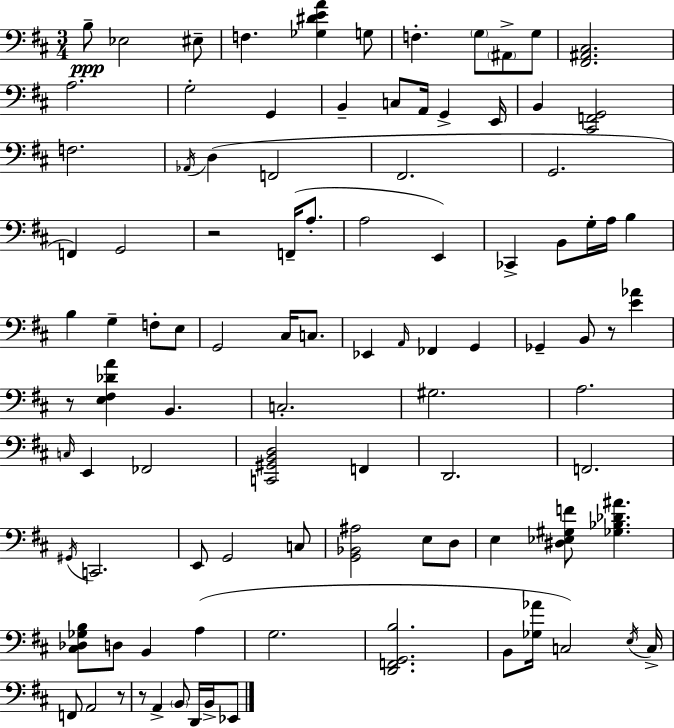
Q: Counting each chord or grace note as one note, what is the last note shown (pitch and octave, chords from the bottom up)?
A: Eb2